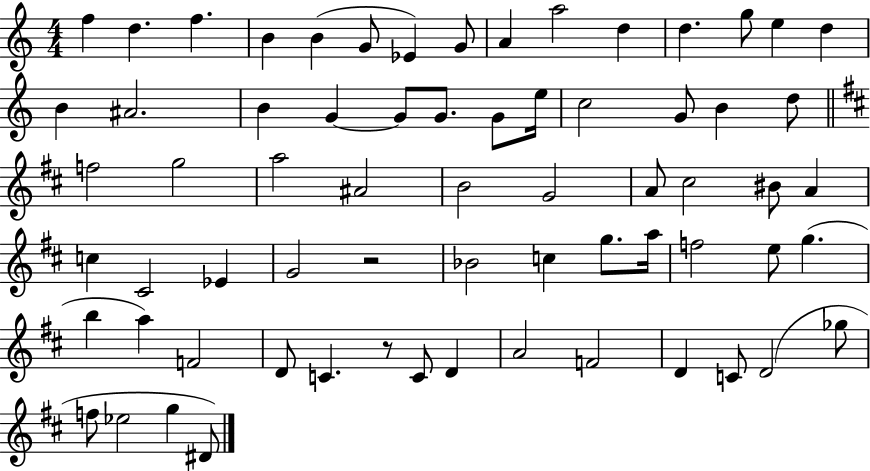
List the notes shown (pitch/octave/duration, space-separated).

F5/q D5/q. F5/q. B4/q B4/q G4/e Eb4/q G4/e A4/q A5/h D5/q D5/q. G5/e E5/q D5/q B4/q A#4/h. B4/q G4/q G4/e G4/e. G4/e E5/s C5/h G4/e B4/q D5/e F5/h G5/h A5/h A#4/h B4/h G4/h A4/e C#5/h B#4/e A4/q C5/q C#4/h Eb4/q G4/h R/h Bb4/h C5/q G5/e. A5/s F5/h E5/e G5/q. B5/q A5/q F4/h D4/e C4/q. R/e C4/e D4/q A4/h F4/h D4/q C4/e D4/h Gb5/e F5/e Eb5/h G5/q D#4/e